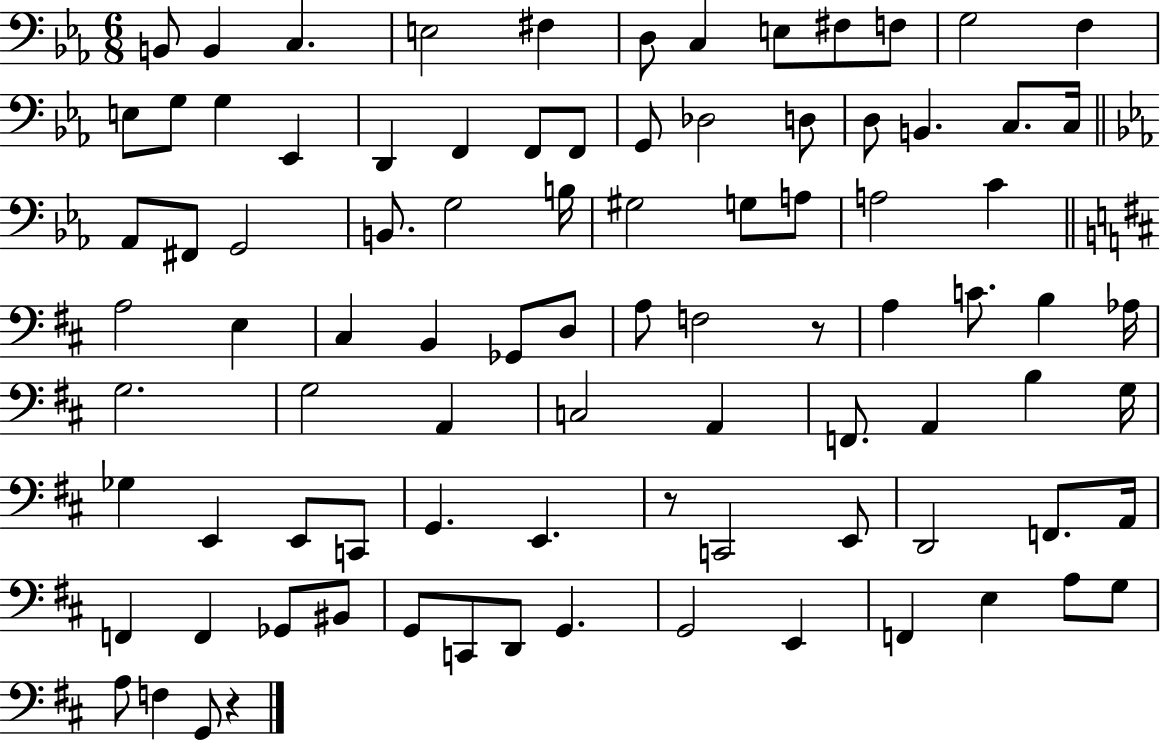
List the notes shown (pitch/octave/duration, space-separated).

B2/e B2/q C3/q. E3/h F#3/q D3/e C3/q E3/e F#3/e F3/e G3/h F3/q E3/e G3/e G3/q Eb2/q D2/q F2/q F2/e F2/e G2/e Db3/h D3/e D3/e B2/q. C3/e. C3/s Ab2/e F#2/e G2/h B2/e. G3/h B3/s G#3/h G3/e A3/e A3/h C4/q A3/h E3/q C#3/q B2/q Gb2/e D3/e A3/e F3/h R/e A3/q C4/e. B3/q Ab3/s G3/h. G3/h A2/q C3/h A2/q F2/e. A2/q B3/q G3/s Gb3/q E2/q E2/e C2/e G2/q. E2/q. R/e C2/h E2/e D2/h F2/e. A2/s F2/q F2/q Gb2/e B#2/e G2/e C2/e D2/e G2/q. G2/h E2/q F2/q E3/q A3/e G3/e A3/e F3/q G2/e R/q